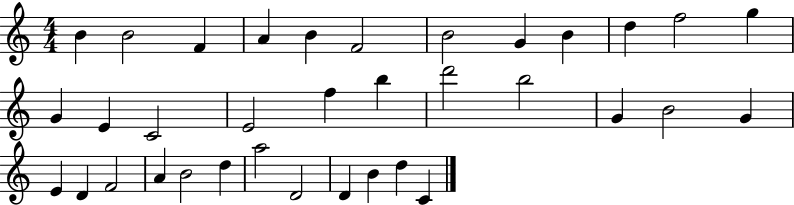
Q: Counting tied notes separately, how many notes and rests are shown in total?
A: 35